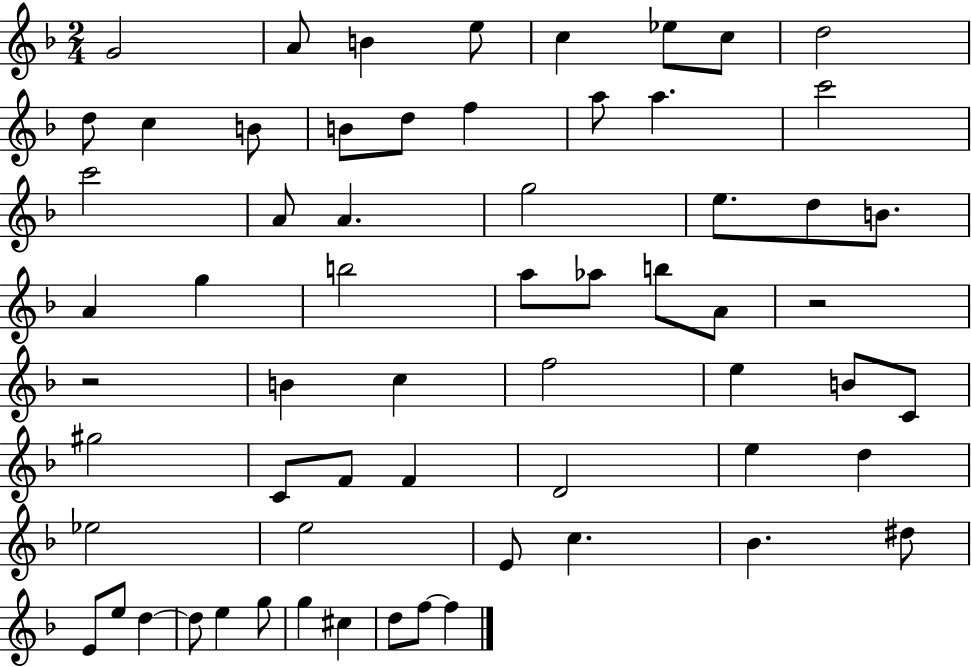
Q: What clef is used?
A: treble